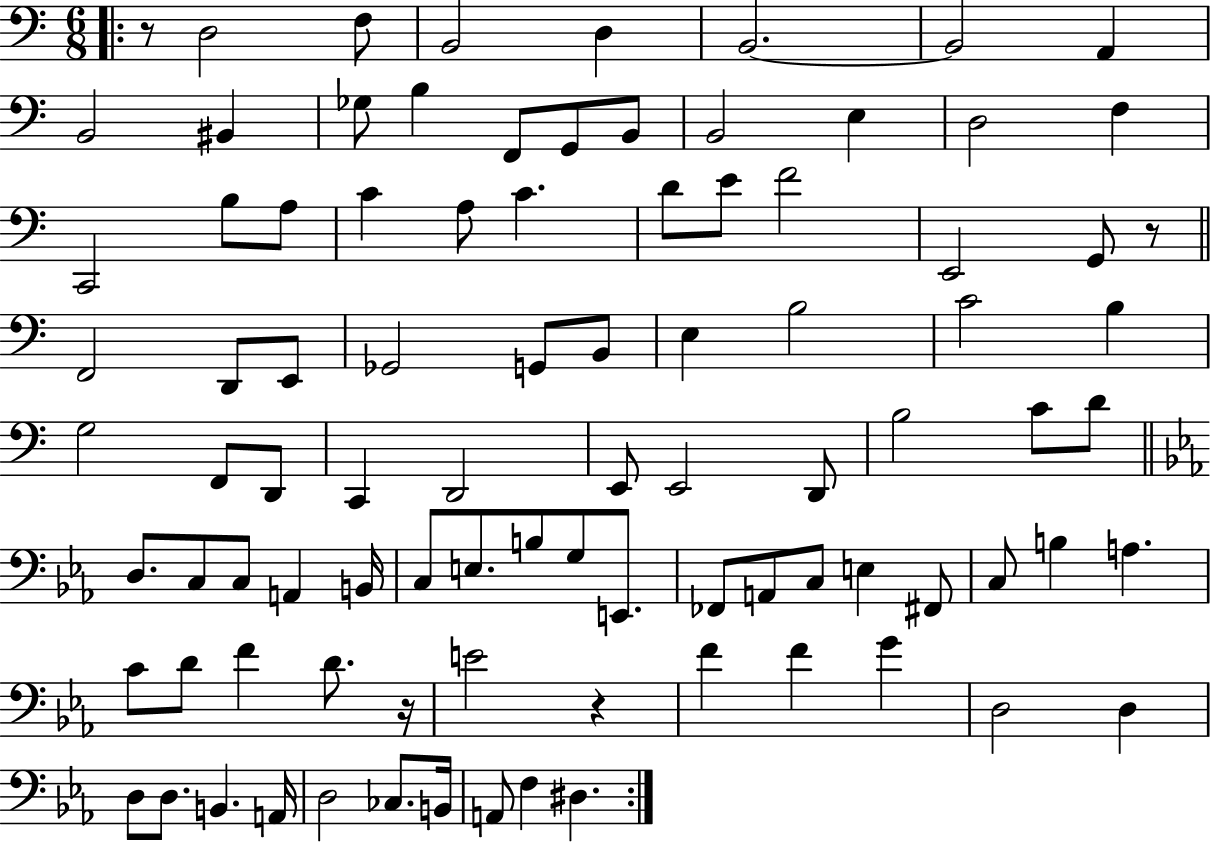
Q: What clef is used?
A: bass